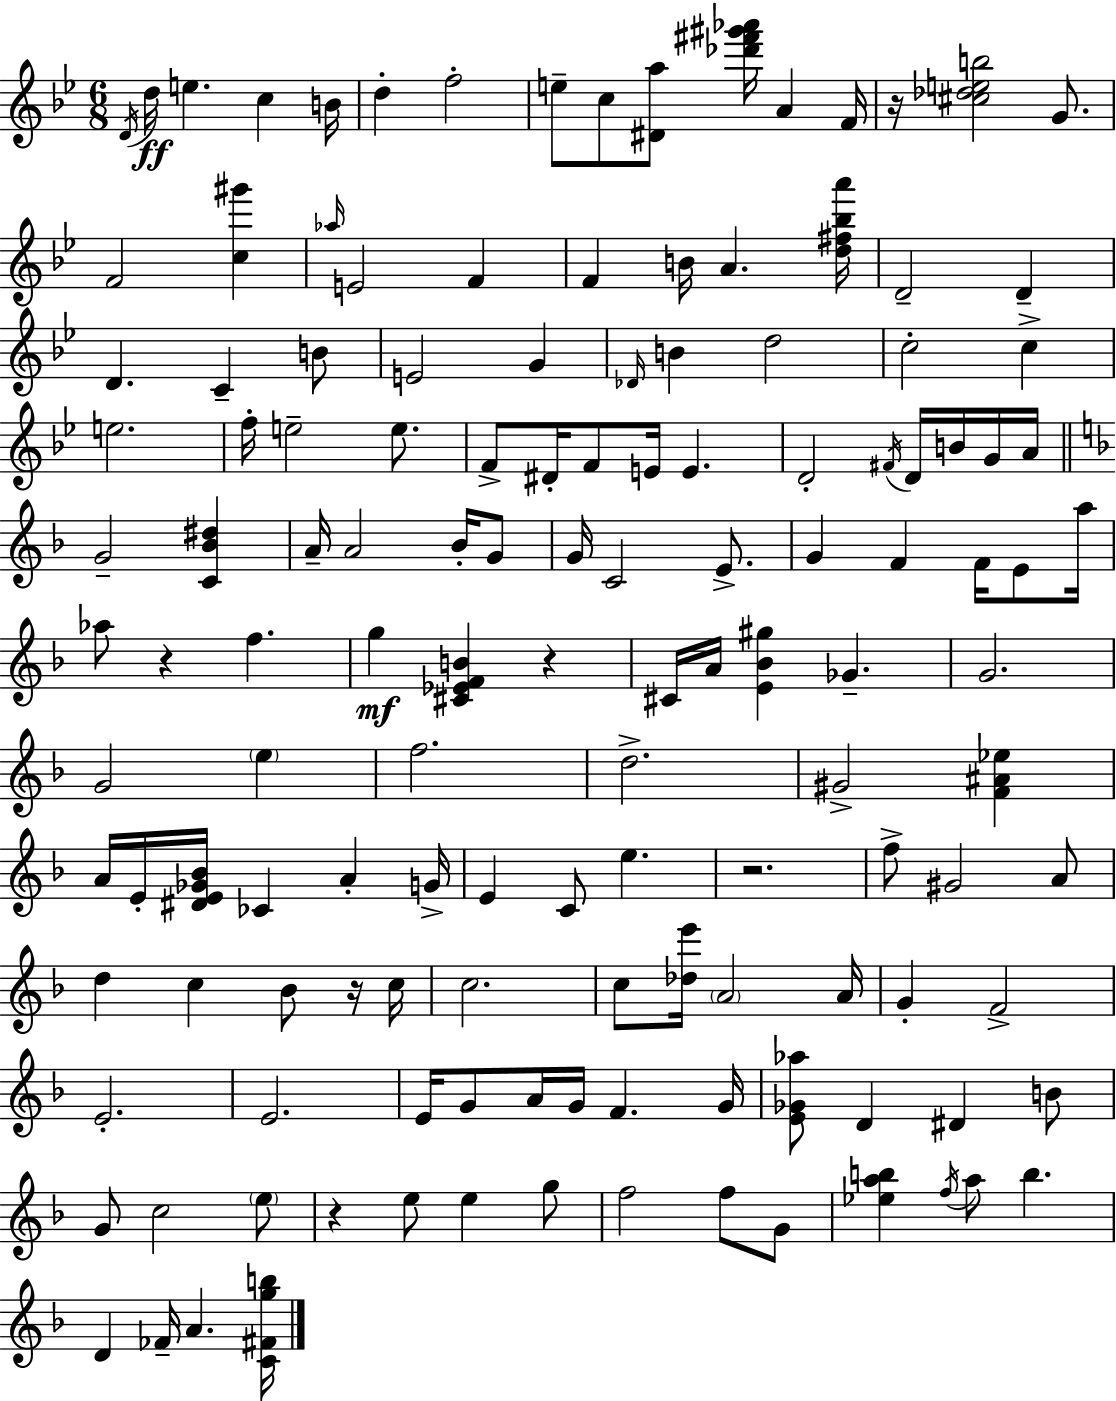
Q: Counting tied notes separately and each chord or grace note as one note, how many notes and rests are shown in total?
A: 138